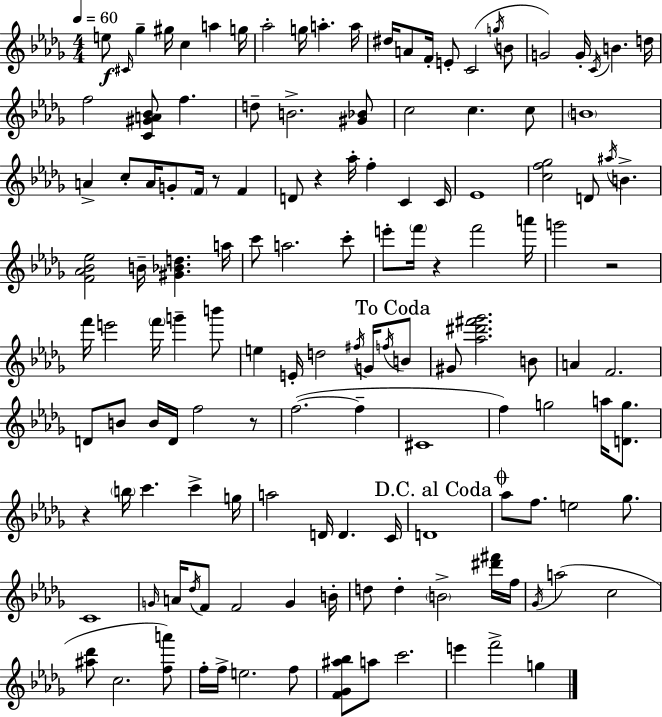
{
  \clef treble
  \numericTimeSignature
  \time 4/4
  \key bes \minor
  \tempo 4 = 60
  e''8\f \grace { cis'16 } ges''4-- gis''16 c''4 a''4 g''16 | aes''2-. g''16 a''4.-. a''16 | dis''16 a'8 f'16-. e'8-. c'2( \acciaccatura { g''16 } b'8 | g'2) g'16-. \acciaccatura { c'16 } b'4. d''16 | \break f''2 <c' gis' a' bes'>8 f''4. | d''8-- b'2.-> <gis' bes'>8 | c''2 c''4. c''8 | \parenthesize b'1 | \break a'4-> c''8-. a'16 g'8-. \parenthesize f'16 r8 f'4 | d'8 r4 aes''16-. f''4-. c'4 c'16 | ees'1 | <c'' f'' ges''>2 d'8 \acciaccatura { ais''16 } b'4.-> | \break <f' aes' bes' ees''>2 b'16-- <gis' bes' d''>4. a''16 | c'''8 a''2. c'''8-. | e'''8-. \parenthesize f'''16 r4 f'''2 a'''16 | g'''2 r2 | \break f'''16 e'''2 \parenthesize f'''16 g'''4-- b'''8 | e''4 e'16-. d''2 \acciaccatura { fis''16 } g'16 \acciaccatura { f''16 } b'8 | \once \override Score.RehearsalMark.break-visibility = #begin-of-line-invisible \once \override Score.RehearsalMark.self-alignment-X = #RIGHT \mark "To Coda" gis'8 <aes'' dis''' fis''' ges'''>2. b'8 | a'4 f'2. | \break d'8 b'8 b'16 d'16 f''2 r8 | f''2.~( f''4-- | cis'1 | f''4) g''2 a''16 <d' g''>8. | \break r4 \parenthesize b''16 c'''4. c'''4-> g''16 | a''2 d'16 d'4. c'16 | d'1 | \once \override Score.RehearsalMark.break-visibility = #begin-of-line-invisible \once \override Score.RehearsalMark.self-alignment-X = #RIGHT \mark "D.C. al Coda" <>^\markup { \musicglyph "scripts.coda" } aes''8 f''8. e''2 ges''8. | \break c'1 | \grace { g'16 } a'16 \acciaccatura { des''16 } f'8 f'2 g'4 b'16-. | d''8 d''4-. \parenthesize b'2-> <dis''' fis'''>16 f''16 | \acciaccatura { ges'16 } a''2( c''2 | \break <ais'' des'''>8 c''2. <f'' a'''>8) | f''16-. f''16-> e''2. f''8 | <f' ges' ais'' bes''>8 a''8 c'''2. | e'''4 f'''2-> g''4 | \break \bar "|."
}